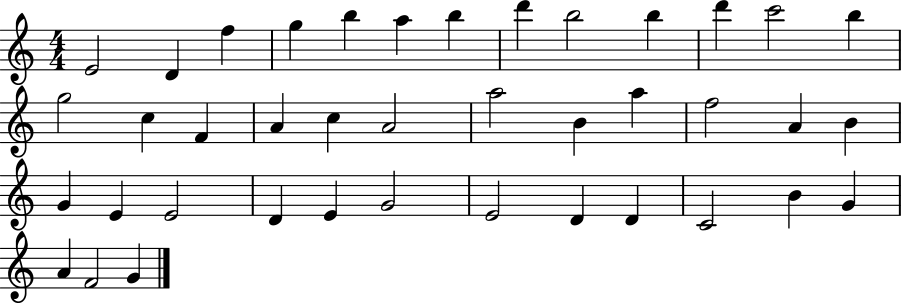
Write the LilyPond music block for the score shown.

{
  \clef treble
  \numericTimeSignature
  \time 4/4
  \key c \major
  e'2 d'4 f''4 | g''4 b''4 a''4 b''4 | d'''4 b''2 b''4 | d'''4 c'''2 b''4 | \break g''2 c''4 f'4 | a'4 c''4 a'2 | a''2 b'4 a''4 | f''2 a'4 b'4 | \break g'4 e'4 e'2 | d'4 e'4 g'2 | e'2 d'4 d'4 | c'2 b'4 g'4 | \break a'4 f'2 g'4 | \bar "|."
}